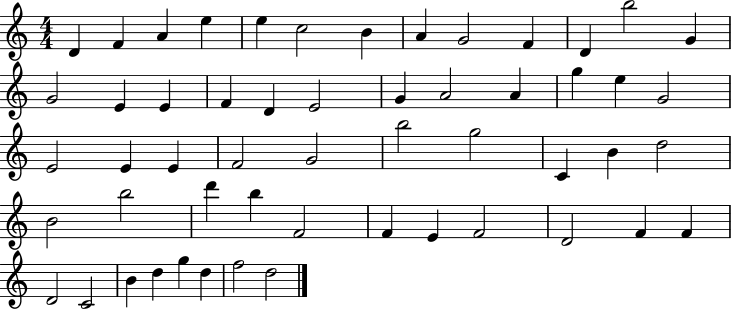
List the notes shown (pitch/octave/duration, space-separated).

D4/q F4/q A4/q E5/q E5/q C5/h B4/q A4/q G4/h F4/q D4/q B5/h G4/q G4/h E4/q E4/q F4/q D4/q E4/h G4/q A4/h A4/q G5/q E5/q G4/h E4/h E4/q E4/q F4/h G4/h B5/h G5/h C4/q B4/q D5/h B4/h B5/h D6/q B5/q F4/h F4/q E4/q F4/h D4/h F4/q F4/q D4/h C4/h B4/q D5/q G5/q D5/q F5/h D5/h